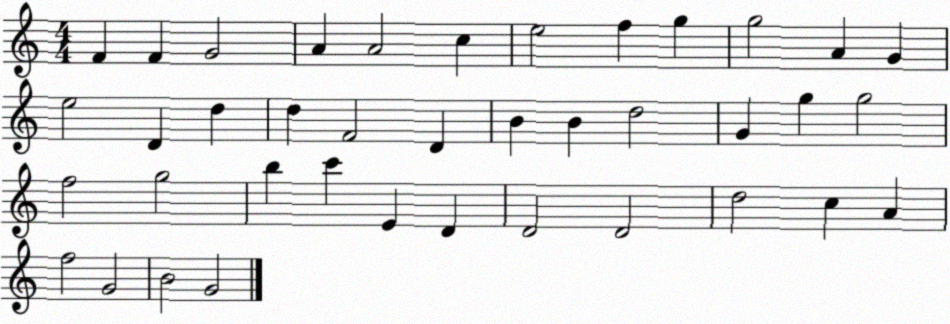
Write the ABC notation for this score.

X:1
T:
M:4/4
L:1/8
K:C
F2 F2 G4 | A2 A4 c2 | e4 f2 g2 | g4 A2 G2 |
e4 D2 d2 | d2 F4 D2 | B2 B2 d4 | G2 g2 g4 |
f4 g4 | b2 c'2 E2 D2 | D4 D4 | d4 c2 A2 |
f4 G4 | B4 G4 |]